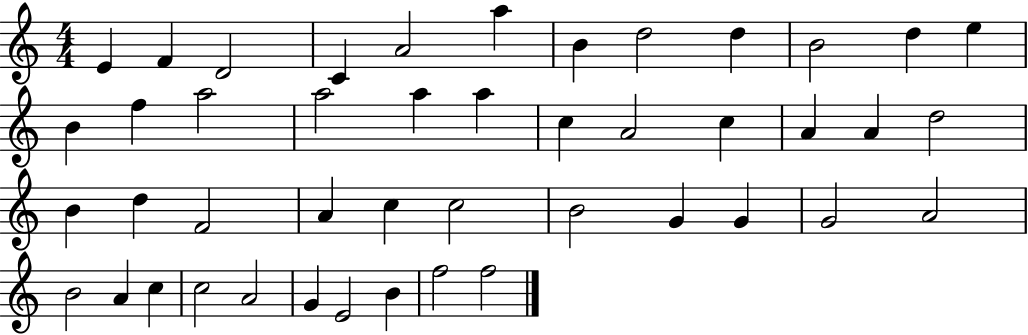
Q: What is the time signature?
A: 4/4